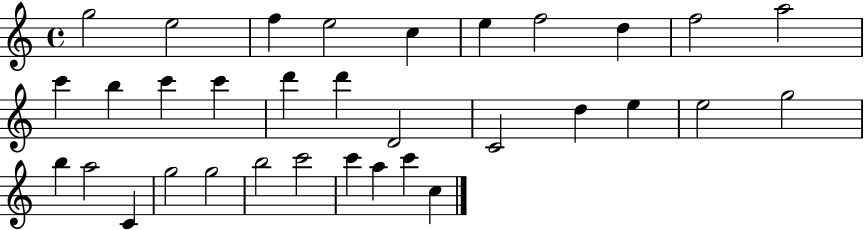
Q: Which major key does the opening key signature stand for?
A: C major